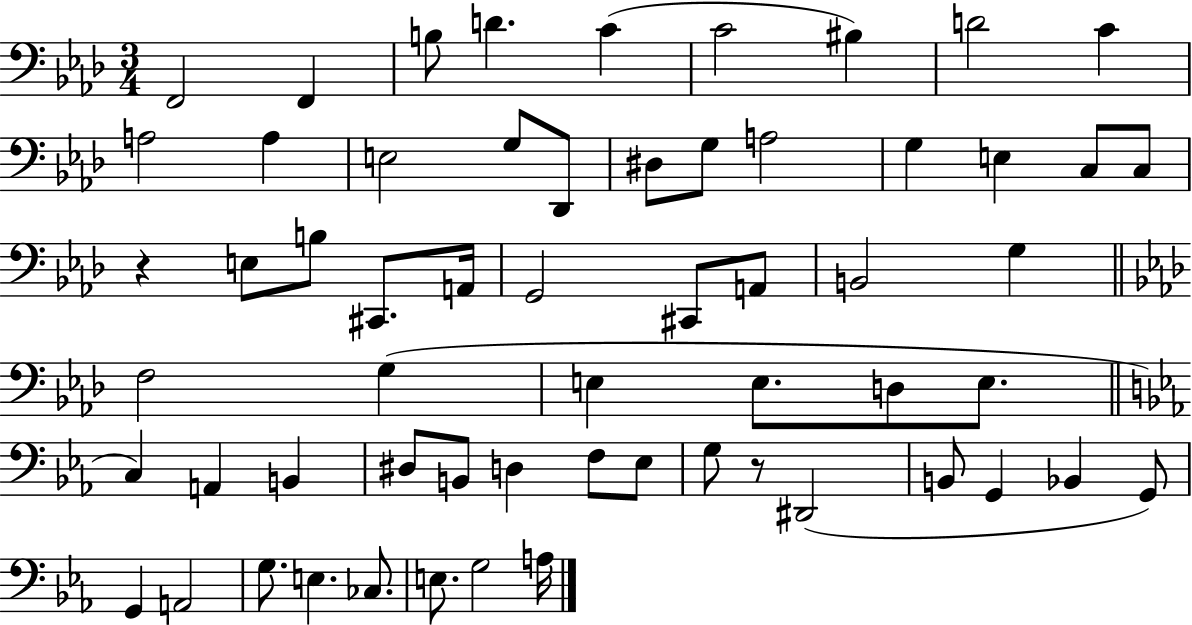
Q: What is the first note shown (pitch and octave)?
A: F2